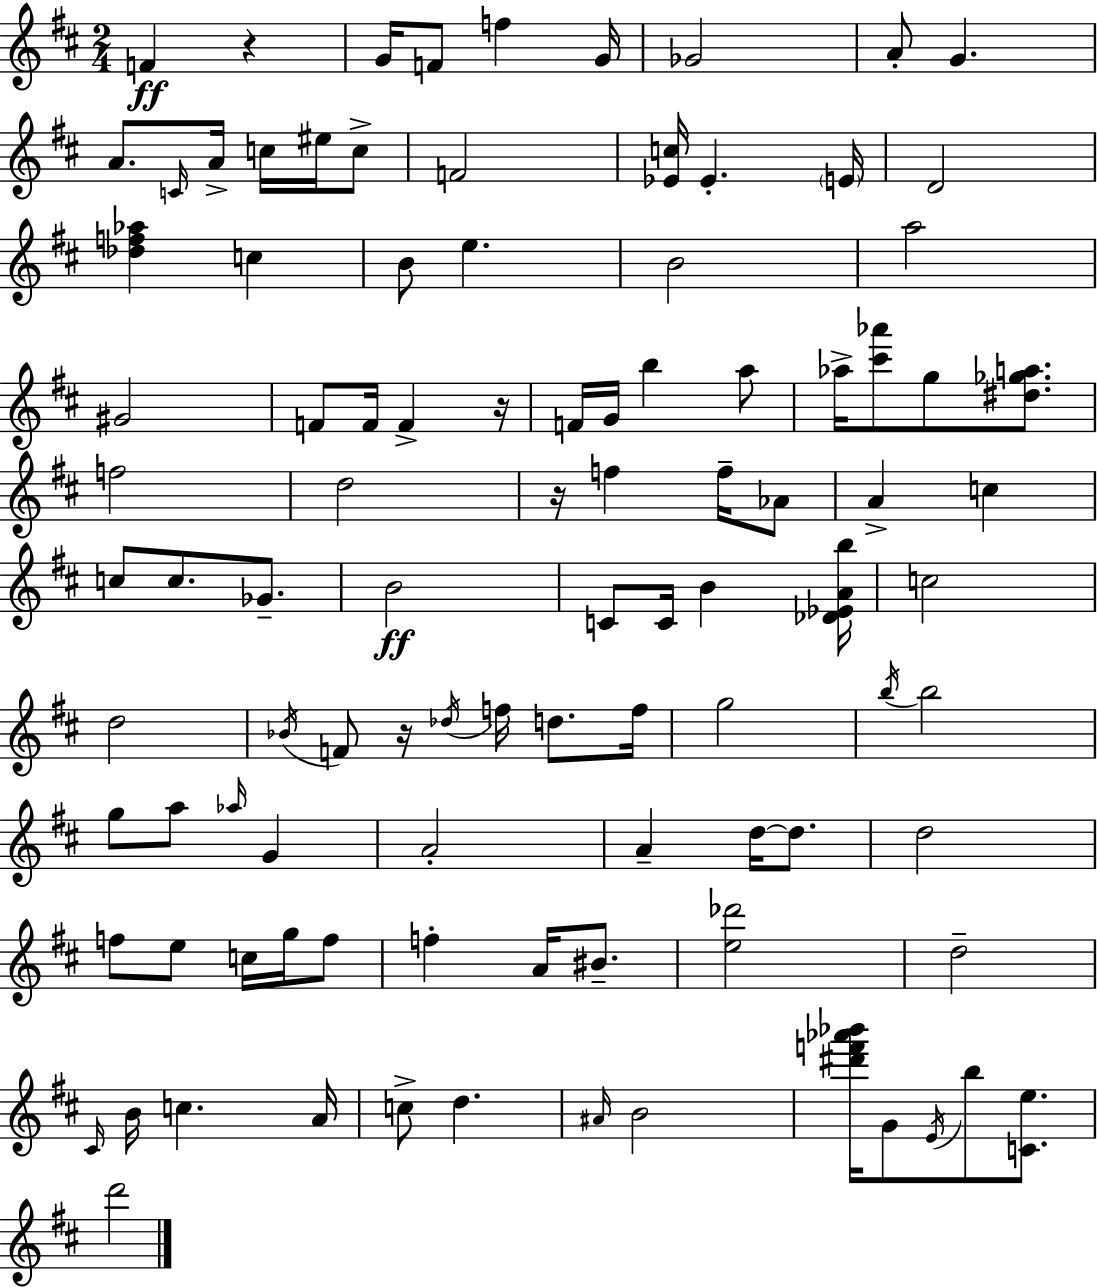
X:1
T:
M:2/4
L:1/8
K:D
!ff!=F2 z2 | G/2 =F =f2 G/2 | _G4 | .A G3 |
A3/2 {=C/2} !accent!A/2 =c/2 ^e/2 !accent!=c | =F4 | [_E=c]/2 ._E3 =E/2 | D4 |
[_d=f_a]2 =c2 | B e3 | B4 | a4 |
^G4 | =F =F/2 !accent!=F2 z/2 | =F/2 G/2 b2 a | !accent!_a/2 [c'_a'] g [^d_g=a]3/2 |
=f4 | d4 | z/2 =f2 !tenuto!=f/2 _A | !accent!A2 =c2 |
=c =c3/2 !tenuto!_G3/2 | !ff!B4 | =C =C/2 B2 [_D_EAb]/2 | =c4 |
d4 | {/_B/2} =F z/2 {/_d/2} =f/2 =d3/2 =f/2 | g4 | {/b/2} b4 |
g a {_a/2} G2 | .A4 | !tenuto!A2 d/2- d3/2 | d4 |
=f e =c/2 g/2 =f | .=f2 A/2 !tenuto!^B3/2 | [e_d']4 | !tenuto!d4 |
{C/2} B/2 =c3 A/2 | !accent!=c d3 | {^A/2} B4 | [^d'=f'_a'_b']/2 G {/E/2} =b [=Ce]3/2 |
d'4 |]